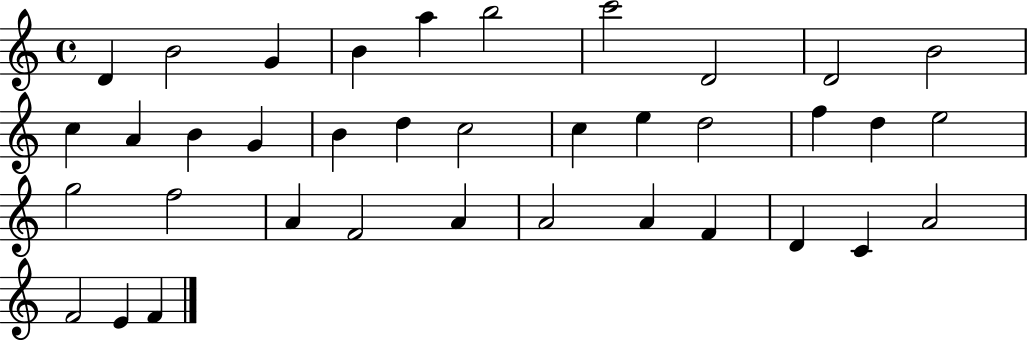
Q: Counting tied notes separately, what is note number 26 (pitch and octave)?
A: A4